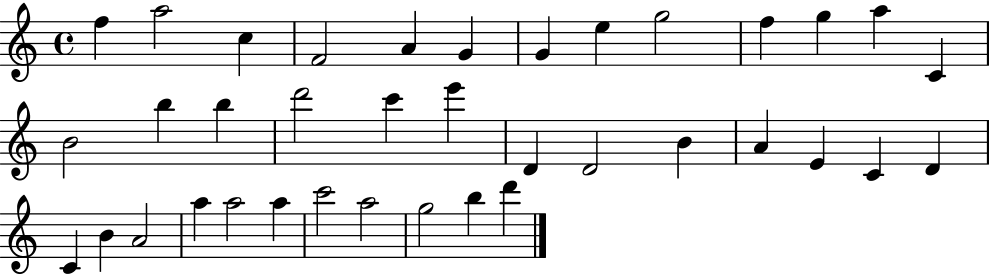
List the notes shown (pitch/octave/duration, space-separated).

F5/q A5/h C5/q F4/h A4/q G4/q G4/q E5/q G5/h F5/q G5/q A5/q C4/q B4/h B5/q B5/q D6/h C6/q E6/q D4/q D4/h B4/q A4/q E4/q C4/q D4/q C4/q B4/q A4/h A5/q A5/h A5/q C6/h A5/h G5/h B5/q D6/q